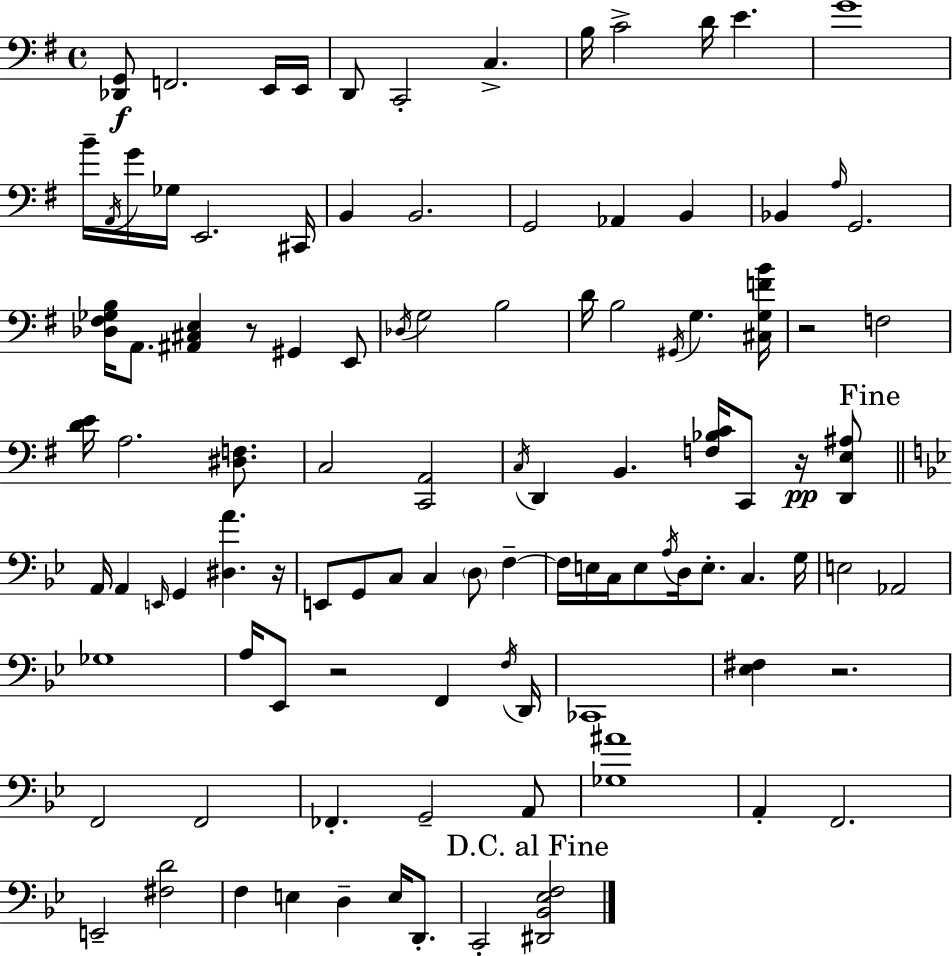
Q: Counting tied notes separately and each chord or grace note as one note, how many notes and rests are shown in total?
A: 104